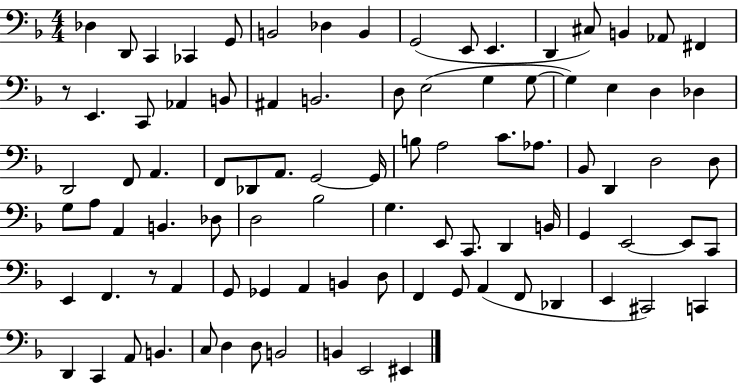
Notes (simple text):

Db3/q D2/e C2/q Cb2/q G2/e B2/h Db3/q B2/q G2/h E2/e E2/q. D2/q C#3/e B2/q Ab2/e F#2/q R/e E2/q. C2/e Ab2/q B2/e A#2/q B2/h. D3/e E3/h G3/q G3/e G3/q E3/q D3/q Db3/q D2/h F2/e A2/q. F2/e Db2/e A2/e. G2/h G2/s B3/e A3/h C4/e. Ab3/e. Bb2/e D2/q D3/h D3/e G3/e A3/e A2/q B2/q. Db3/e D3/h Bb3/h G3/q. E2/e C2/e. D2/q B2/s G2/q E2/h E2/e C2/e E2/q F2/q. R/e A2/q G2/e Gb2/q A2/q B2/q D3/e F2/q G2/e A2/q F2/e Db2/q E2/q C#2/h C2/q D2/q C2/q A2/e B2/q. C3/e D3/q D3/e B2/h B2/q E2/h E#2/q